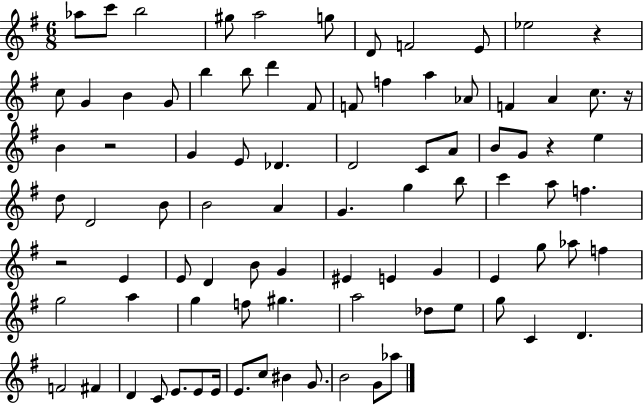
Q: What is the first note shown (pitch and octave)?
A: Ab5